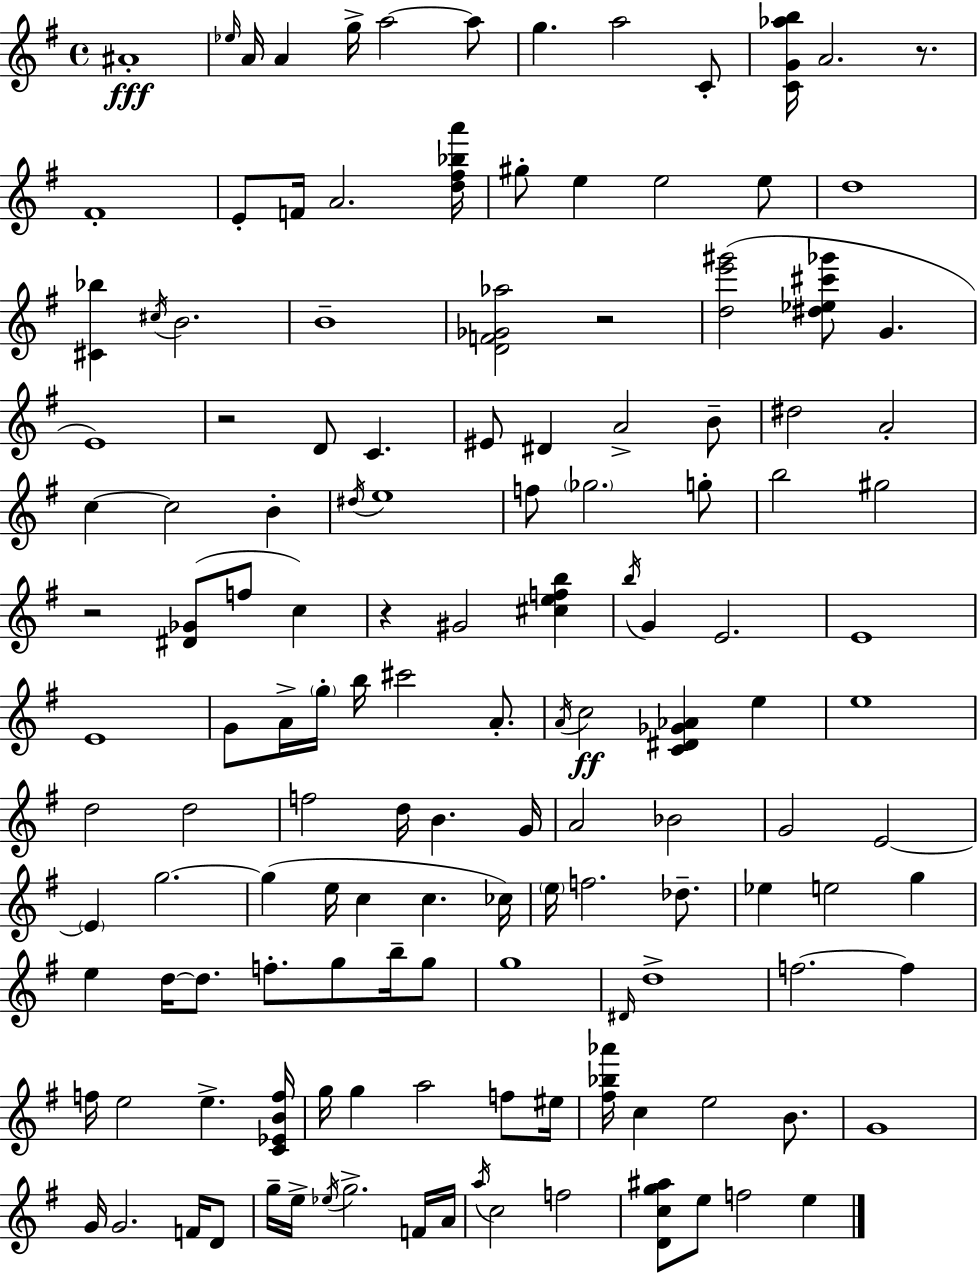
{
  \clef treble
  \time 4/4
  \defaultTimeSignature
  \key g \major
  ais'1-.\fff | \grace { ees''16 } a'16 a'4 g''16-> a''2~ a''8 | g''4. a''2 c'8-. | <c' g' aes'' b''>16 a'2. r8. | \break fis'1-. | e'8-. f'16 a'2. <d'' fis'' bes'' a'''>16 | gis''8-. e''4 e''2 e''8 | d''1 | \break <cis' bes''>4 \acciaccatura { cis''16 } b'2. | b'1-- | <d' f' ges' aes''>2 r2 | <d'' e''' gis'''>2( <dis'' ees'' cis''' ges'''>8 g'4. | \break e'1) | r2 d'8 c'4. | eis'8 dis'4 a'2-> b'8-- | dis''2 a'2-. | \break c''4~ c''2 b'4-. | \acciaccatura { dis''16 } e''1 | f''8 \parenthesize ges''2. g''8-. | b''2 gis''2 | \break r2 <dis' ges'>8( f''8 c''4) | r4 gis'2 <cis'' e'' f'' b''>4 | \acciaccatura { b''16 } g'4 e'2. | e'1 | \break e'1 | g'8 a'16-> \parenthesize g''16-. b''16 cis'''2 a'8.-. | \acciaccatura { a'16 }\ff c''2 <c' dis' ges' aes'>4 e''4 | e''1 | \break d''2 d''2 | f''2 d''16 b'4. g'16 | a'2 bes'2 | g'2 e'2~ | \break \parenthesize e'4 g''2.~ | g''4( e''16 c''4 c''4. ces''16) | \parenthesize e''16 f''2. des''8.-- | ees''4 e''2 g''4 | \break e''4 d''16~ d''8. f''8.-. g''8 b''16-- g''8 | g''1 | \grace { dis'16 } d''1-> | f''2.~ f''4 | \break f''16 e''2 e''4.-> <c' ees' b' f''>16 | g''16 g''4 a''2 f''8 eis''16 | <fis'' bes'' aes'''>16 c''4 e''2 b'8. | g'1 | \break g'16 g'2. f'16 d'8 | g''16-- e''16-> \acciaccatura { ees''16 } g''2.-> f'16 a'16 | \acciaccatura { a''16 } c''2 f''2 | <d' c'' g'' ais''>8 e''8 f''2 e''4 | \break \bar "|."
}